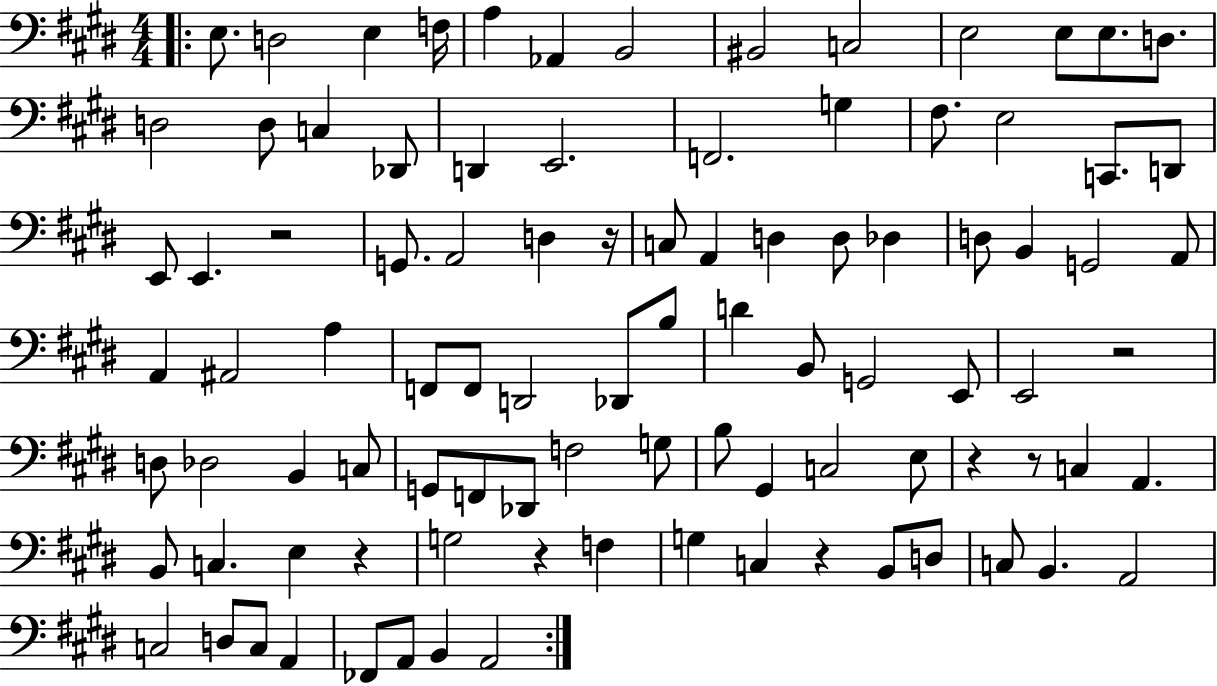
X:1
T:
M:4/4
L:1/8
K:E clef=bass
|: E,3/2 =D,4 E,2 =F,/2 | A,2 _A,,2 B,,4 | ^B,,4 =C,4 | E,4 E, E,3/2 =D,3/2 |
=D,4 =D, =C,2 _D,, | =D,,2 E,,6 | =F,,6 =G,2 | F,3/2 E,4 =C,,3/2 =D,, |
E,, E,,3 z4 | =G,,3/2 A,,4 =D,2 z/2 | =C, A,,2 =D,2 =D, _D,2 | =D, B,,2 =G,,4 A,, |
A,,2 ^A,,4 =A,2 | =F,, =F,, =D,,4 _D,, B, | =D2 B,, =G,,4 E,, | E,,4 z4 |
=D, _D,4 B,,2 =C, | =G,, =F,, _D,, =F,4 =G, | B, G,,2 =C,4 E, | z2 z =C,2 A,,3 |
B,, =C,3 E,2 z2 | =G,4 z2 =F,2 | =G,2 =C,2 z2 B,, =D, | =C, B,,3 A,,4 |
=C,4 =D, =C, A,,2 | _F,, A,, B,,2 A,,4 :|